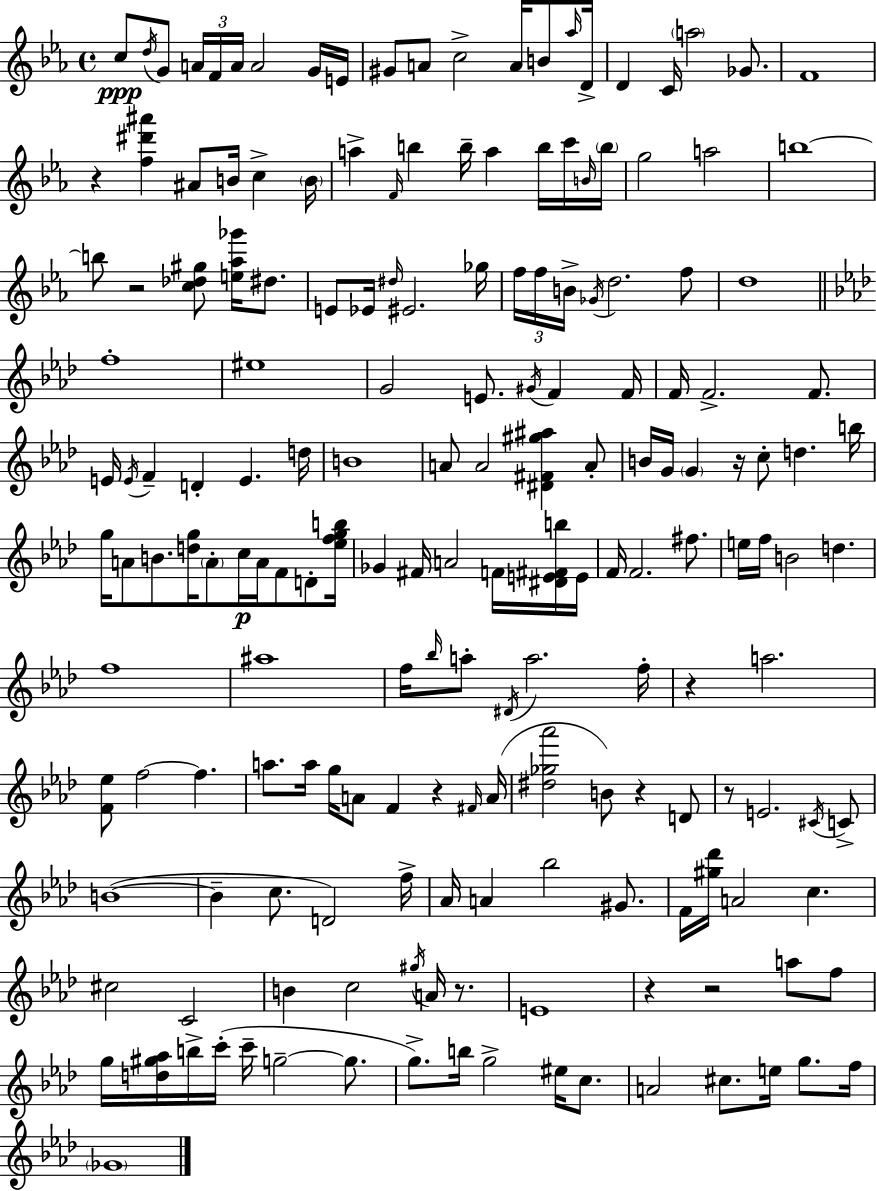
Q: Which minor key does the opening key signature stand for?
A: C minor